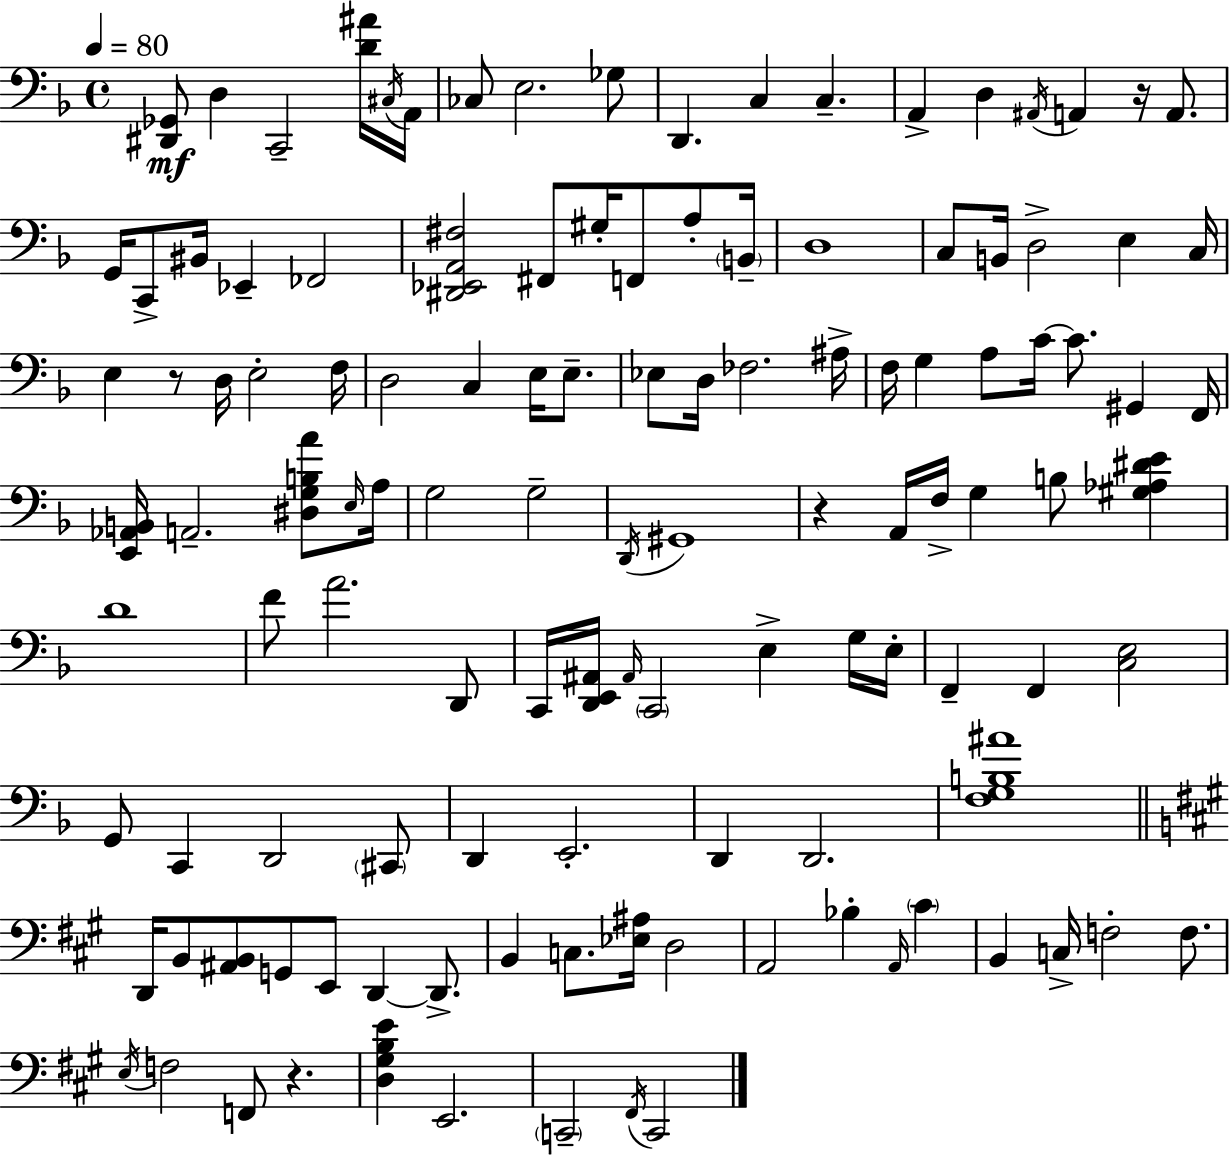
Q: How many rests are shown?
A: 4